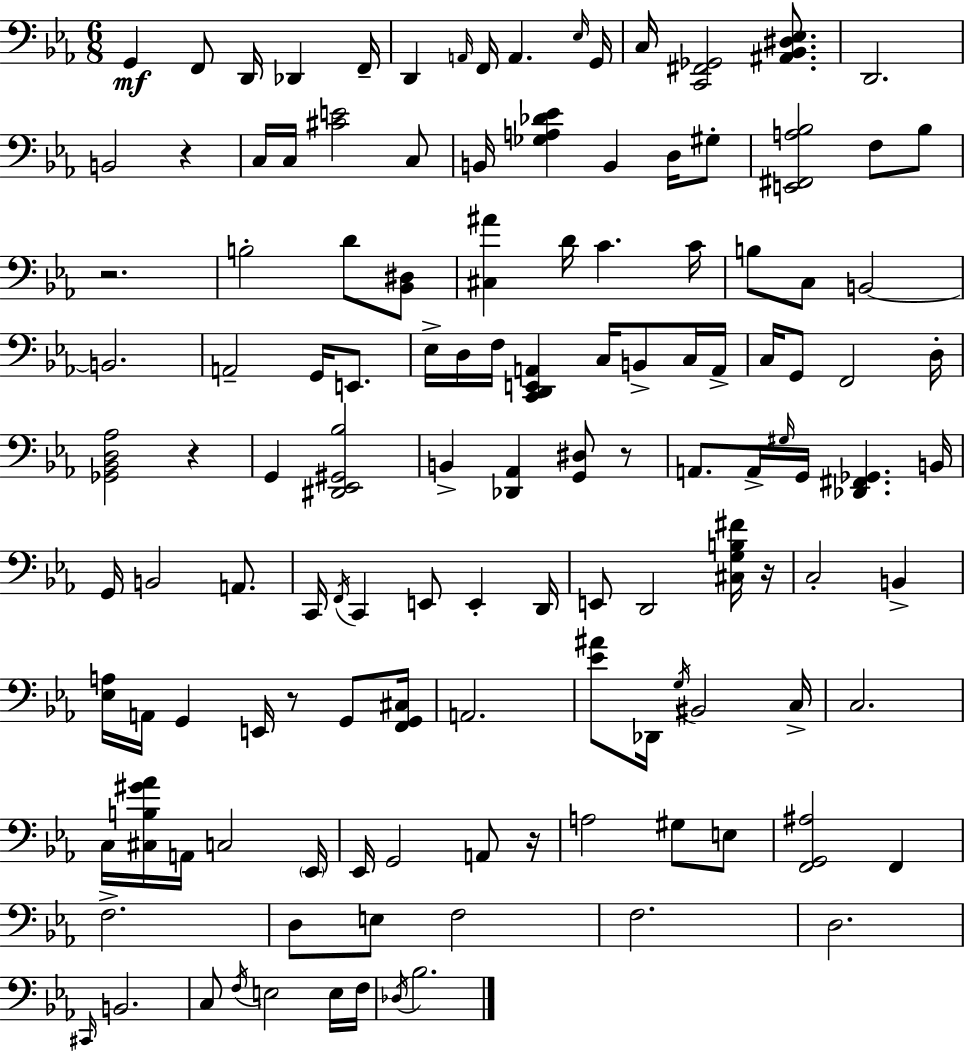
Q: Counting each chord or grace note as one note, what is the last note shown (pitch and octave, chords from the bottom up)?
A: Bb3